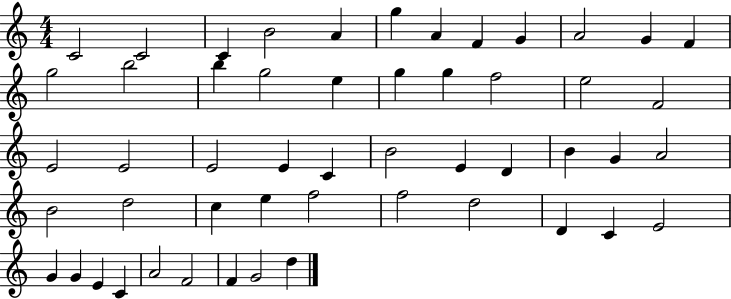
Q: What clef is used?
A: treble